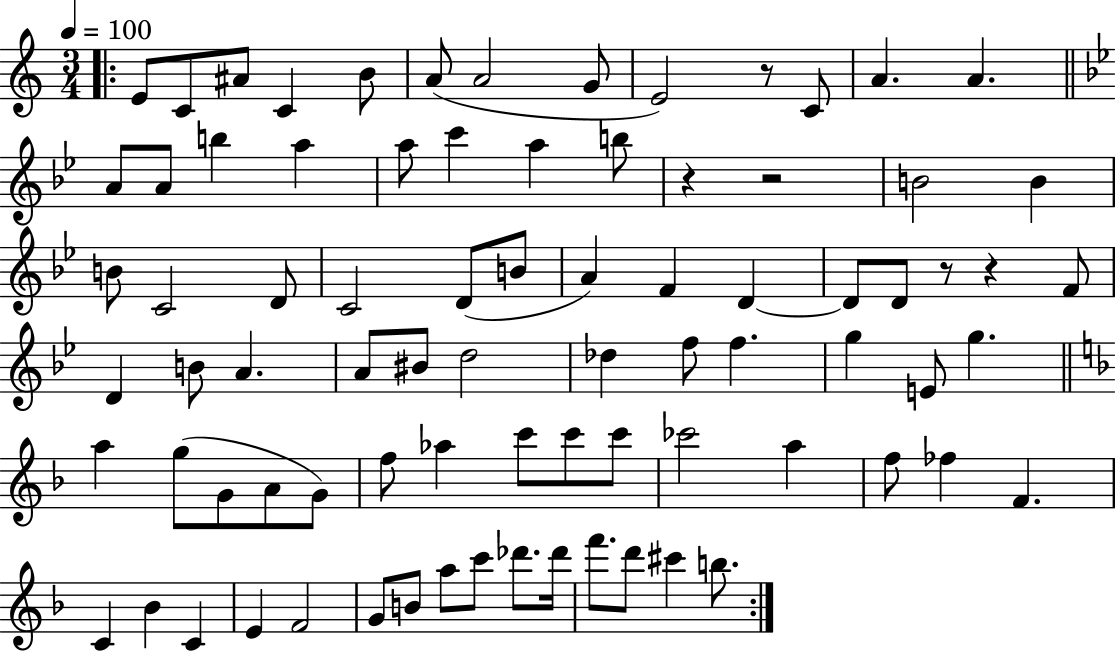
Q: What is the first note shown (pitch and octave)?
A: E4